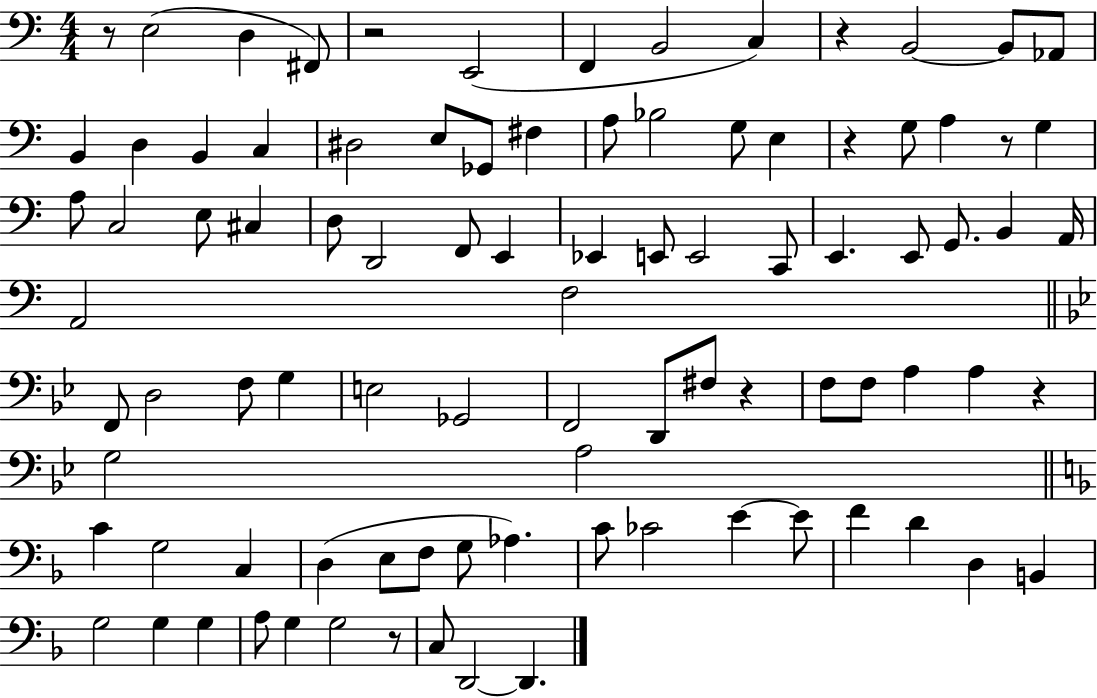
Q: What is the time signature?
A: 4/4